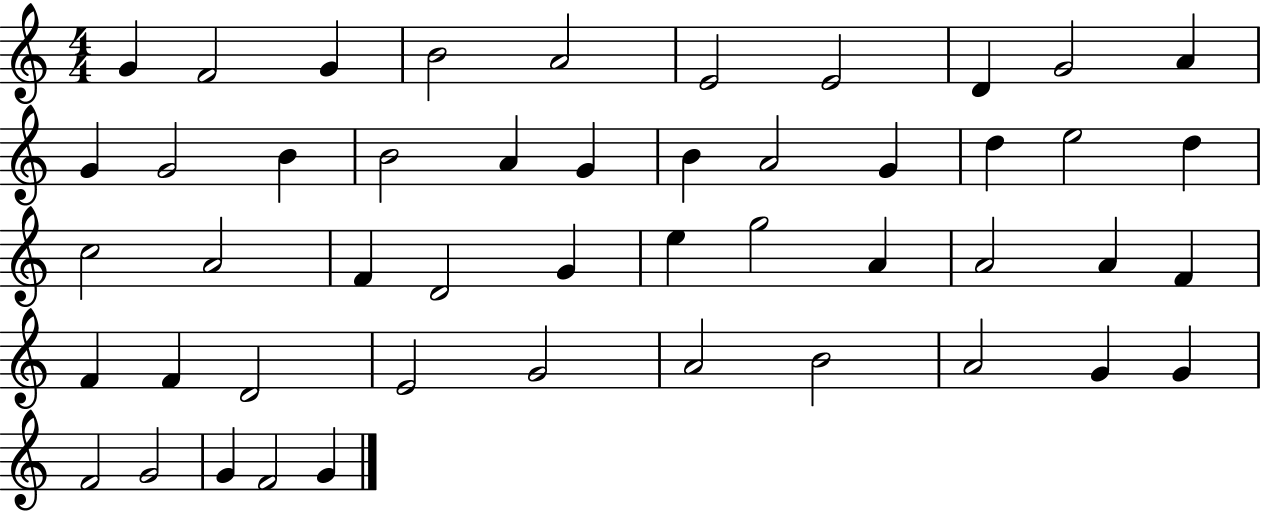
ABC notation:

X:1
T:
M:4/4
L:1/8
K:C
G2 F4 G2 | B4 A4 | E4 E4 | D2 G4 A2 |
G2 G4 B2 | B4 A2 G2 | B2 A4 G2 | d2 e4 d2 |
c4 A4 | F2 D4 G2 | e2 g4 A2 | A4 A2 F2 |
F2 F2 D4 | E4 G4 | A4 B4 | A4 G2 G2 |
F4 G4 | G2 F4 G2 |]